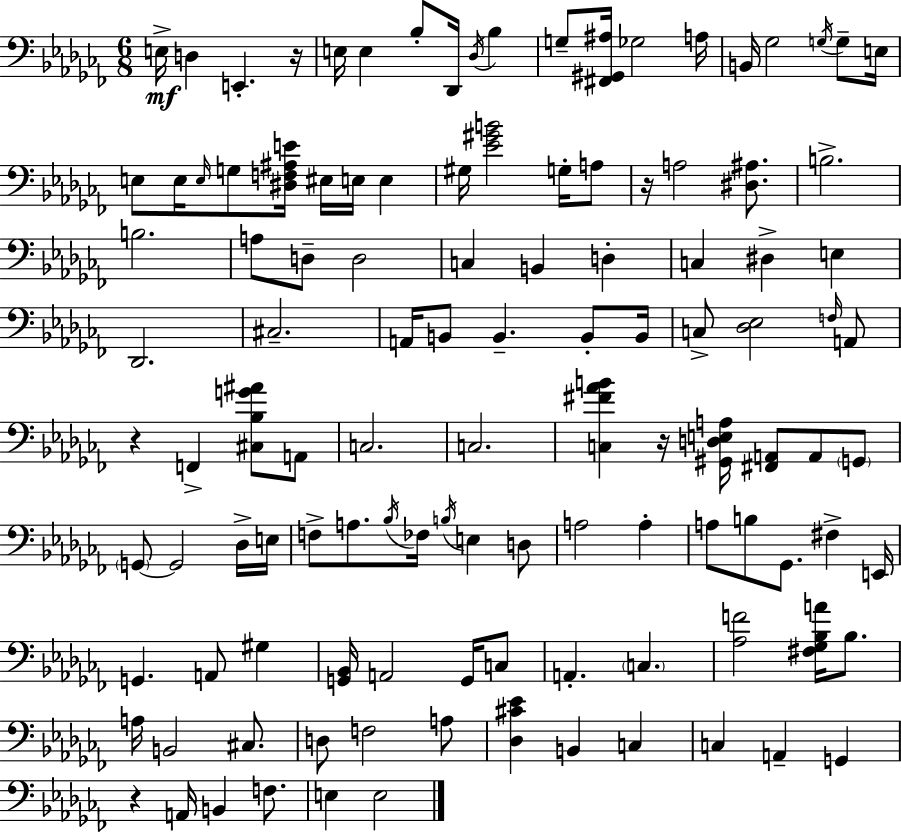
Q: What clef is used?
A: bass